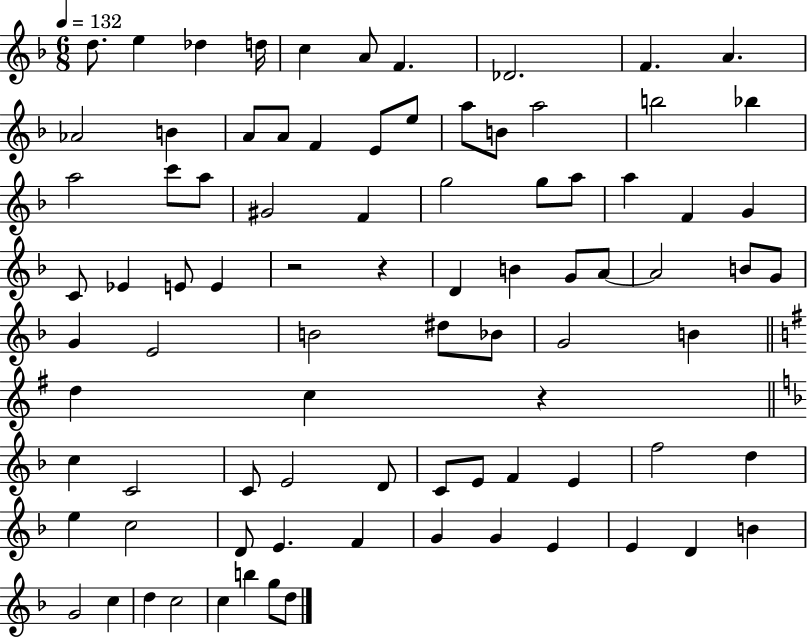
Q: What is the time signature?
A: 6/8